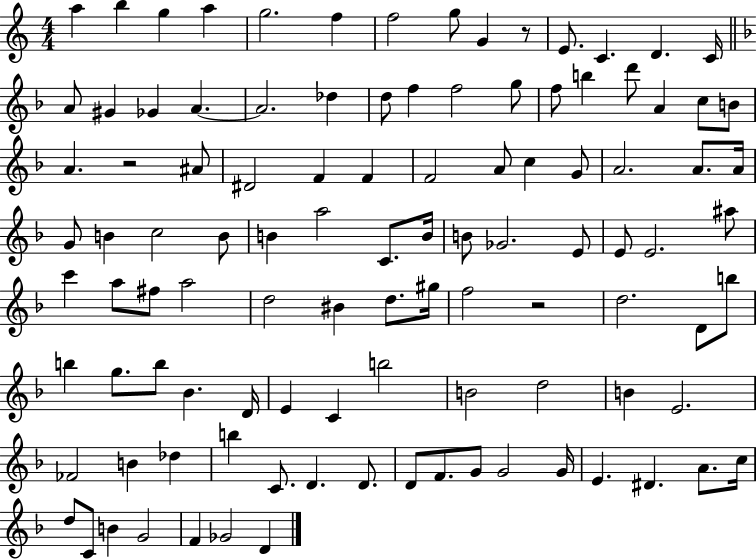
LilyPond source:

{
  \clef treble
  \numericTimeSignature
  \time 4/4
  \key c \major
  a''4 b''4 g''4 a''4 | g''2. f''4 | f''2 g''8 g'4 r8 | e'8. c'4. d'4. c'16 | \break \bar "||" \break \key f \major a'8 gis'4 ges'4 a'4.~ | a'2. des''4 | d''8 f''4 f''2 g''8 | f''8 b''4 d'''8 a'4 c''8 b'8 | \break a'4. r2 ais'8 | dis'2 f'4 f'4 | f'2 a'8 c''4 g'8 | a'2. a'8. a'16 | \break g'8 b'4 c''2 b'8 | b'4 a''2 c'8. b'16 | b'8 ges'2. e'8 | e'8 e'2. ais''8 | \break c'''4 a''8 fis''8 a''2 | d''2 bis'4 d''8. gis''16 | f''2 r2 | d''2. d'8 b''8 | \break b''4 g''8. b''8 bes'4. d'16 | e'4 c'4 b''2 | b'2 d''2 | b'4 e'2. | \break fes'2 b'4 des''4 | b''4 c'8. d'4. d'8. | d'8 f'8. g'8 g'2 g'16 | e'4. dis'4. a'8. c''16 | \break d''8 c'8 b'4 g'2 | f'4 ges'2 d'4 | \bar "|."
}